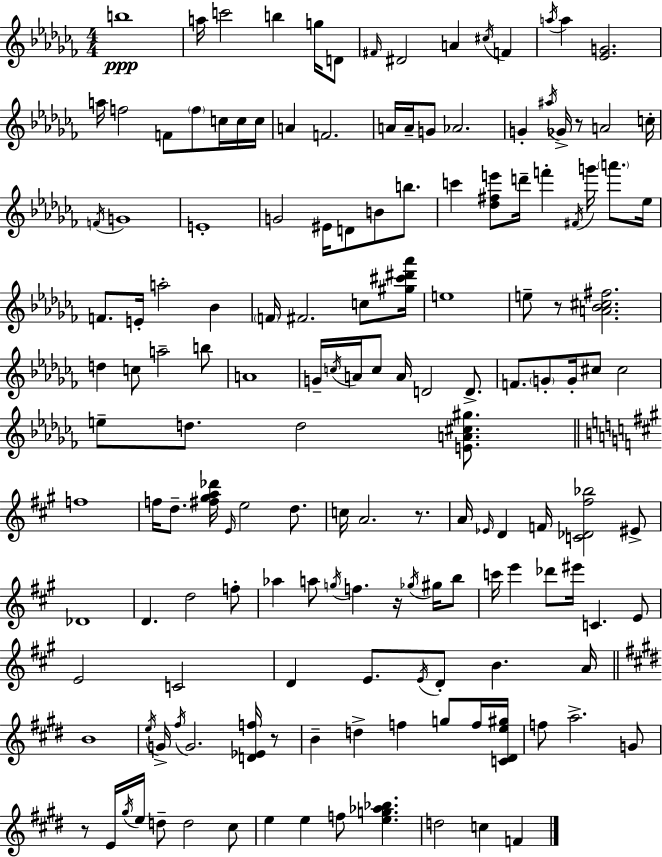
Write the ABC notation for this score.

X:1
T:
M:4/4
L:1/8
K:Abm
!ppp!=b8 | =a/2 =c'4 =b2 =g/2 =D | {^F/2} ^D4 =A2 {/^c/2} =F2 | {/=a/2} =a2 [E=G]6 |
=a/2 =f4 =F =f =c/2 =c/2 =c/2 | =A2 =F6 | =A/2 !tenuto!=A/2 =G _A6 | .=G2 {/^a/2} !accent!_G/2 z =A4 .=c/2 |
{/=F/2} =G8 | .=E8 | =G4 ^E/2 =D =B =b3/2 | =c'2 [d^f=e'] !tenuto!=d'/2 .=f'2 {/^F/2} =g'/2 =a'3/2 _e/2 |
=F3/2 .=E/2 .=a4 B2 | =F/2 ^F6 =c [^g^c'^d'a']/2 | =e8 | !tenuto!=e z [=AB^c^f]6 |
=d2 =c !tenuto!=a4 =b | =A8 | !tenuto!=G/2 {/=c/2} =A/2 =c =A/2 =D4 !accent!=D3/2 | =F3/2 .=G .=G/2 ^c ^c4 |
!tenuto!=e =d3/2 =d4 [=E=A^c^g]3/2 ||
K:A
=f8 | =f/2 !tenuto!d3/2 [^fga_d']/2 {E/2} e4 =d3/2 | =c/2 A6 z3/2 | A/2 {_E/2} D2 =F/2 [=C_D^f_b]4 !accent!^E |
_D8 | D3 d4 .=f | _a2 =a {/=g/2} =f3 z/2 {/_g/2} ^g/2 b | =c'/2 e'2 _d' ^e'/2 =C3 =E |
E4 =C4 | D2 E3/2 {/E/2} .D B3 A/2 ||
K:E
B8 | {/e/2} !accent!=G/2 {/f/2} =G6 [=D_E=f]/2 z | !tenuto!B2 !accent!=d2 =f2 =g =f/2 [=C^De^g]/2 | =f !accent!a6 =G |
z E/2 {/g/2} e/2 !tenuto!=d =d4 c | e2 e2 =f [e=g_a_b]3 | =d4 =c2 =F2 |]